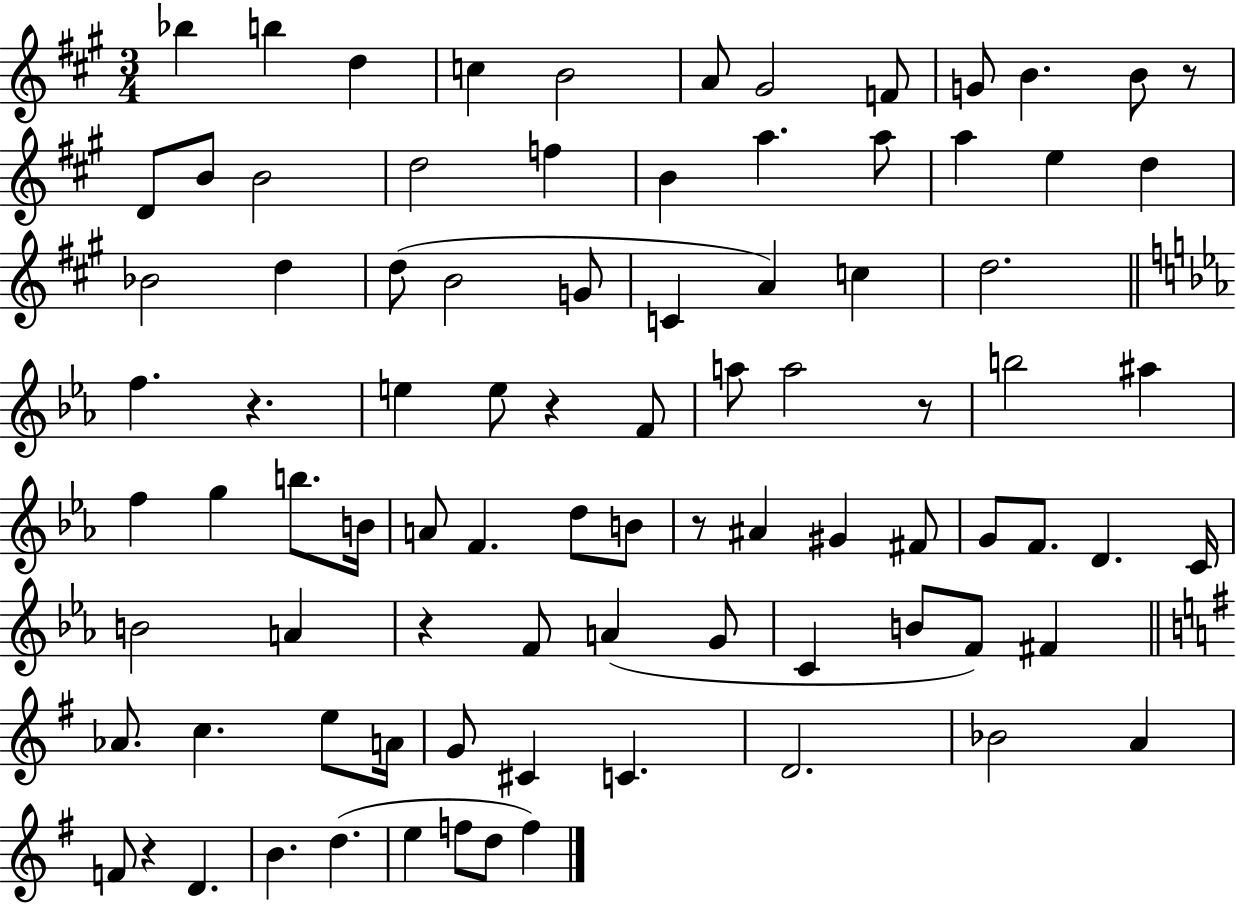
{
  \clef treble
  \numericTimeSignature
  \time 3/4
  \key a \major
  bes''4 b''4 d''4 | c''4 b'2 | a'8 gis'2 f'8 | g'8 b'4. b'8 r8 | \break d'8 b'8 b'2 | d''2 f''4 | b'4 a''4. a''8 | a''4 e''4 d''4 | \break bes'2 d''4 | d''8( b'2 g'8 | c'4 a'4) c''4 | d''2. | \break \bar "||" \break \key ees \major f''4. r4. | e''4 e''8 r4 f'8 | a''8 a''2 r8 | b''2 ais''4 | \break f''4 g''4 b''8. b'16 | a'8 f'4. d''8 b'8 | r8 ais'4 gis'4 fis'8 | g'8 f'8. d'4. c'16 | \break b'2 a'4 | r4 f'8 a'4( g'8 | c'4 b'8 f'8) fis'4 | \bar "||" \break \key e \minor aes'8. c''4. e''8 a'16 | g'8 cis'4 c'4. | d'2. | bes'2 a'4 | \break f'8 r4 d'4. | b'4. d''4.( | e''4 f''8 d''8 f''4) | \bar "|."
}